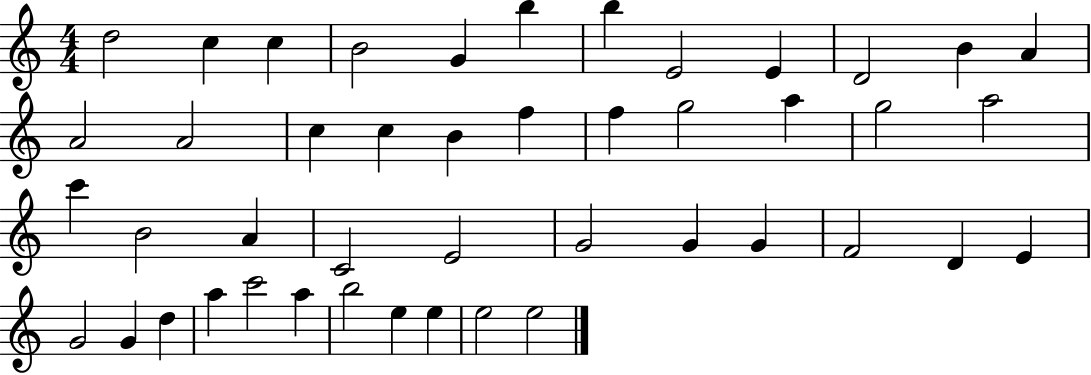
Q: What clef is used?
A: treble